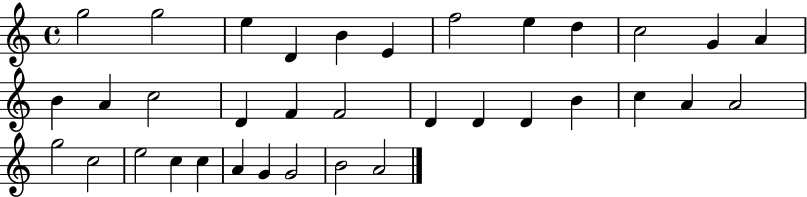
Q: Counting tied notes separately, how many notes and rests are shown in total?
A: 35